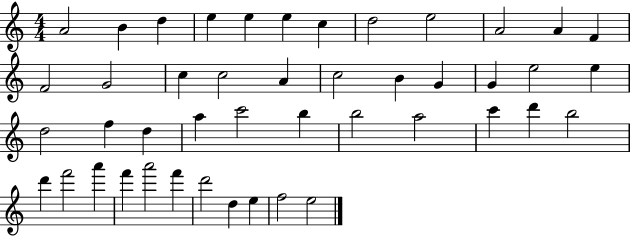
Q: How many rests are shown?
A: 0